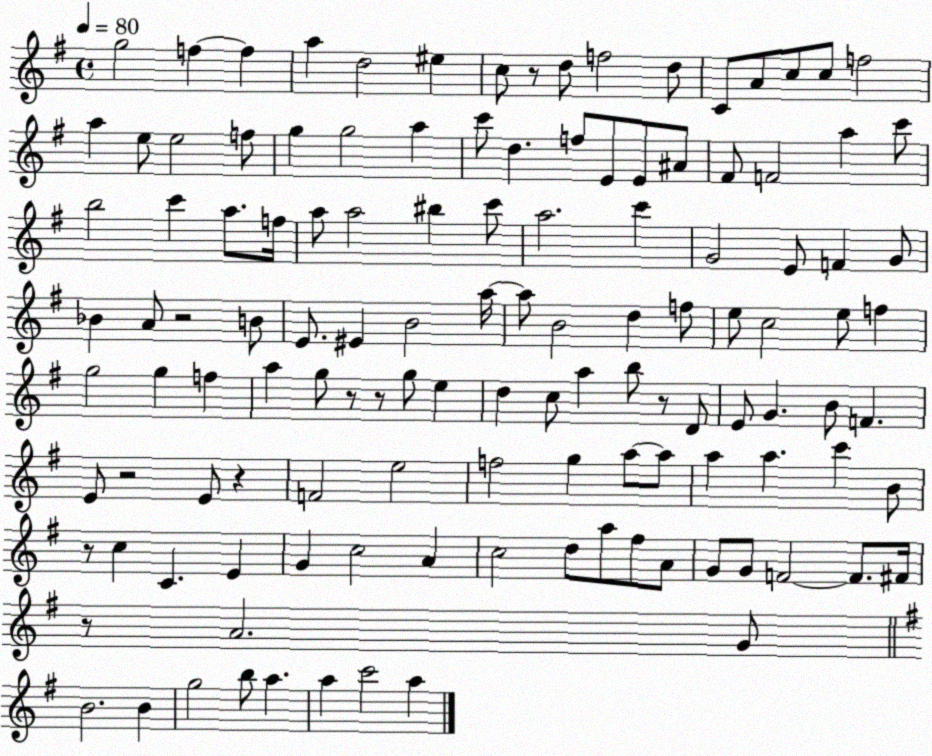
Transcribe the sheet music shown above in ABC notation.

X:1
T:
M:C
L:1/8
Q:1/4=80
K:G
g4 =f2- =f2 | a2 d4 ^e2 | c z d =f4 d | C A c c =f4 |
a2 e e4 =f | g2 g4 a2 | c' d3 =f E E ^A | F =F4 a2 c' |
b4 c'2 a3/2 =f/2 | a a4 ^b2 c' | a6 c'2 | G4 E =F2 G |
_B2 A z4 =B | E3/2 ^E2 B4 a/2- | a B4 d2 =f | e c4 e =f2 |
g4 g2 =f2 | a2 g z z g e2 | d2 c a2 b z D | E G3 B =F3 |
E z4 E z2 | =F4 e4 | =f4 g2 a- a | a2 a3 c'2 B |
z c2 C3 E2 | G2 c4 A2 | c4 d a f A | G G =F4- =F3/2 ^F/2 |
z A6 G ||
K:G
B6 B2 | g4 b a3 | a2 c'4 a2 |]